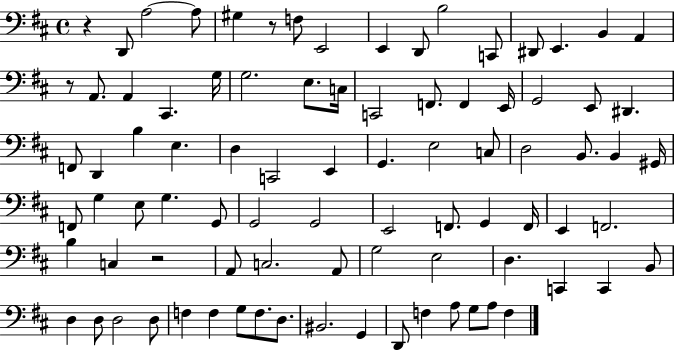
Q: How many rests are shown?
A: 4